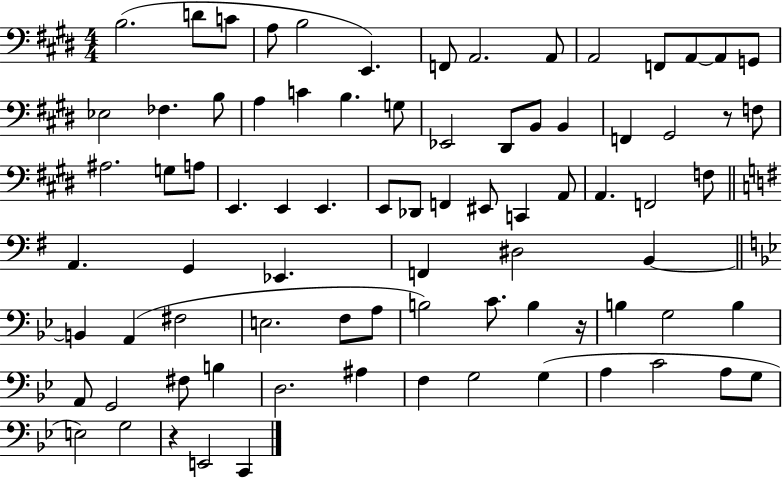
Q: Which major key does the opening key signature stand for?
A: E major